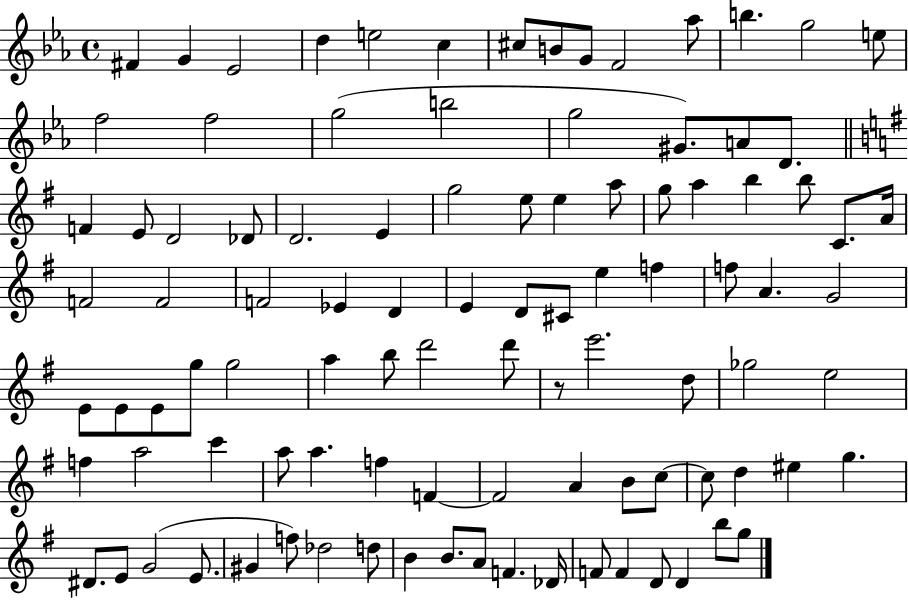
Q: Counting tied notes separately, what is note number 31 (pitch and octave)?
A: E5